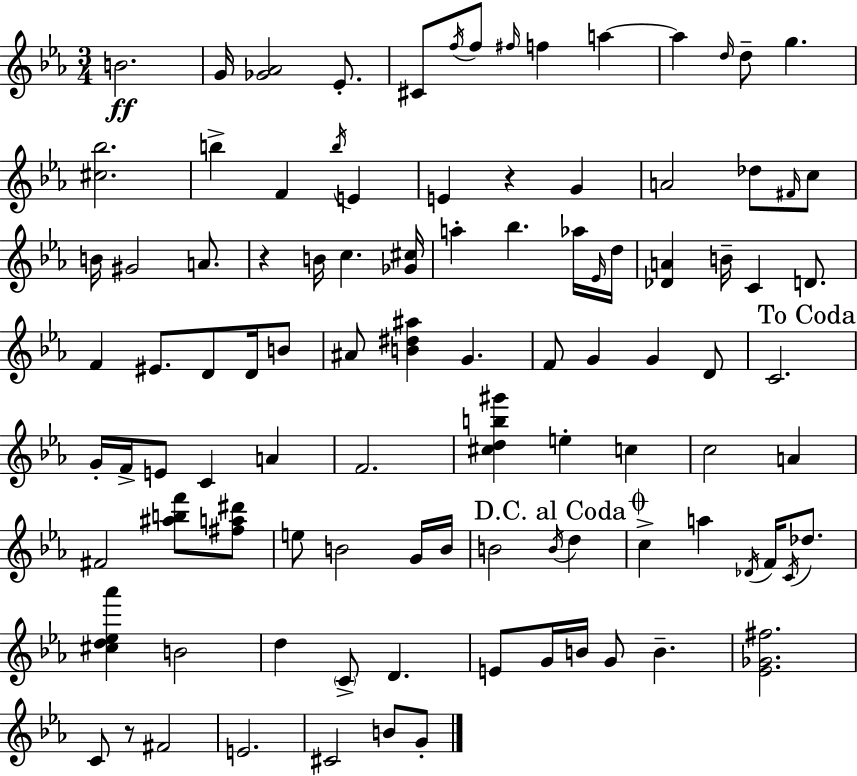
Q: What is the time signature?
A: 3/4